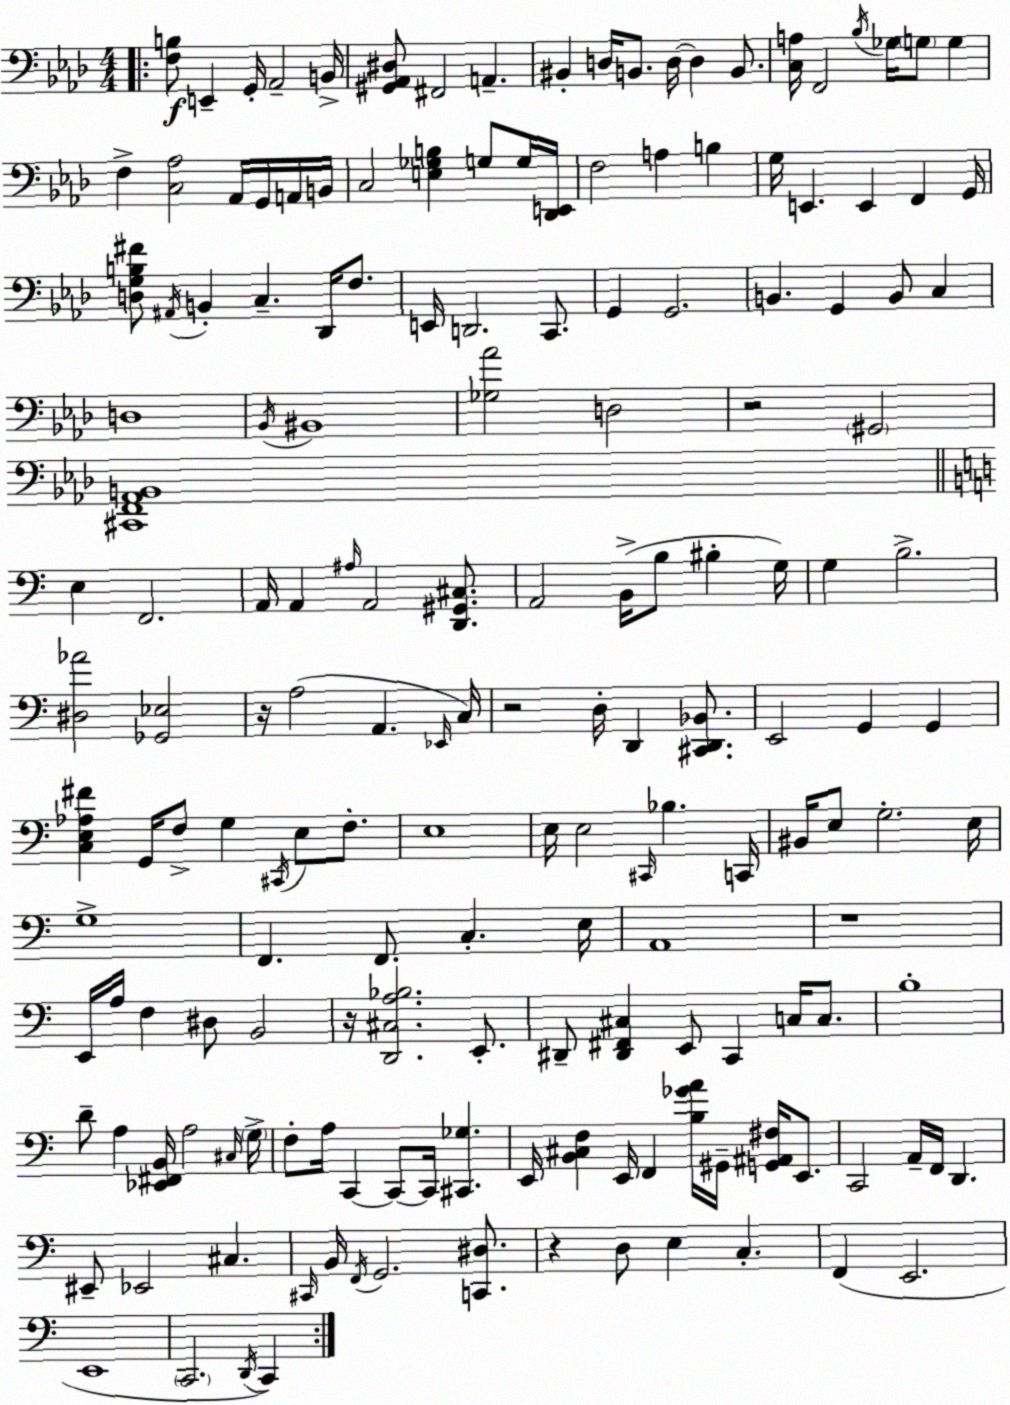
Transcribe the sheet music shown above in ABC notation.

X:1
T:
M:4/4
L:1/8
K:Fm clef=bass
|: !f![F,=B,] !tenuto!=E,,2 .G,,/2 !tenuto!A,,4 !accent!=B,,/2 | [^G,,A,,^D,] ^F,,4 !tenuto!=A,,3 | .^B,,2 =D,/2 =B,,3/2 =D,/2- =D,2 =B,,3/2 | [C,=A,]/2 F,,4 {/B,/2} _G,/2 =G, =G,2 |
!accent!F,2 [C,A,]4 A,,/2 G,,/2 =A,,/2 =B,,/2 | C,4 [=E,_G,=B,]2 =G, =G,/2 [D,,=E,,]/2 | F,4 =A,2 =B,2 | G,/2 =E,,3 =E,,2 F,,2 G,,/2 |
[=D,G,=B,^F] {/^A,,/2} .=B,,2 !tenuto!C,3 _D,,/2 =F,3/2 | =E,,/2 =D,,6 C,,3/2 | G,,2 G,,6 | =B,,3 G,,2 =B,, C,2 |
=D,8 | {/B,,/2} ^B,,8 | [_G,A]4 =D,4 | z4 ^G,,4 |
[^C,,F,,A,,=B,,]8 ||
K:Am clef=bass
E,2 F,,6 | A,,/2 A,,2 {^A,/2} =A,,4 [D,,^G,,^C,]3/2 | A,,4 (!accent!B,,/2 B, .^B,2 G,/2) | G,2 !accent!B,6 |
[^D,_A]4 [_G,,_E,]4 | z/2 (A,4 A,,3 {_E,,/2} C,/2) | z4 .D,/2 D,,2 [^C,,D,,_B,,]3/2 | E,,4 G,,2 G,,2 |
[C,E,_A,^F]2 G,,/2 !accent!=F, G,2 {/^C,,/2} E, .=F,3/2 | E,8 | E,/2 E,4 {^C,,/2} _B,3 =C,,/2 | ^B,,/2 E, .G,6 E,/2 |
!accent!G,8 | F,,3 F,,3/2 .C,3 E,/2 | A,,8 | z8 |
E,,/2 A,/2 F,2 ^D, B,,4 | z/2 [D,,^C,A,_B,]6 .E,,3/2 | !tenuto!^D,, [^D,,^F,,^C,]2 E,, =C,,2 =C,/2 =C,3/2 | .B,8 |
!tenuto!D A,2 [_E,,^F,,B,,]/2 A,4 {^C,/2} !accent!G,/2 | .F, A,/2 C,,2- C,,- C,,/2 [^C,,_G,]3 | E,,/2 [B,,^C,F,]2 E,,/2 F,,2 [B,_GA]/2 !tenuto!^G,,/2 [=G,,^A,,^F,]/2 E,,3/2 | C,,4 !tenuto!A,,/2 F,,/2 D,,3 |
!tenuto!^E,, _E,,4 ^C,3 | {^C,,/2} B,,/2 {/F,,/2} G,,6 [=C,,^D,]3/2 | z2 D, E,2 .C,3 | (F,,2 E,,6 |
E,,8 | C,,6 {/D,,/2} C,,2) :|